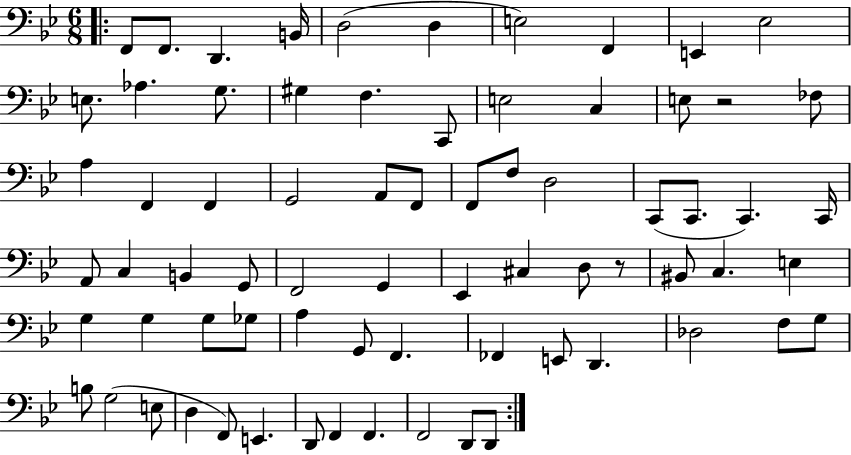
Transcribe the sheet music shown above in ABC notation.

X:1
T:
M:6/8
L:1/8
K:Bb clef=bass
|: F,, F,,3/2 D,,3 =B,,/2 | (D,4 D,2 | =E,4) F,,2 | =E,,2 _E,4 |
=E,3/2 _A,3 G,3/2 | ^G,2 F,3 C,, | =E,4 C,2 | =E, z4 _F, |
A,2 F,,2 F,,2 | G,,4 A,, F,, | F,, F, D,4 | (C,, C,,3/2 C,,3) C,,/2 |
A,, C,2 =B,,2 G,, | F,,4 G,,2 | E,,2 ^C,2 D, z | ^B,, C,3 =E,2 |
G,2 G,2 G, _G, | A,2 G,, F,,3 | _F,,2 =E,, D,,3 | _D,4 F, G, |
=B, (G,4 =E, | D,2 F,,) =E,,3 | D,, F,,2 F,,3 | F,,4 D,, D,, :|